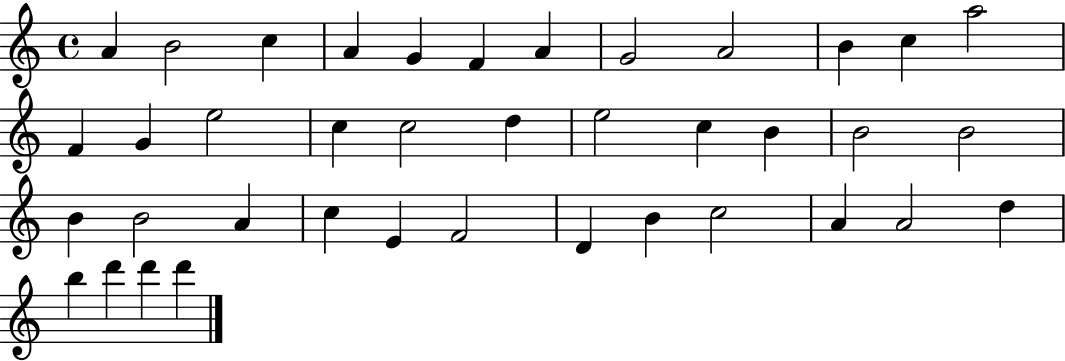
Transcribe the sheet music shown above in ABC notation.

X:1
T:
M:C
L:1/8
K:C
A2 B4 c2 | A2 G2 F2 A2 | G4 A4 | B2 c2 a4 |
F2 G2 e4 | c2 c4 d2 | e4 c2 B2 | B4 B4 |
B2 B4 A2 | c2 E2 F4 | D2 B2 c4 | A2 A4 d2 |
b2 d'2 d'2 d'2 |]